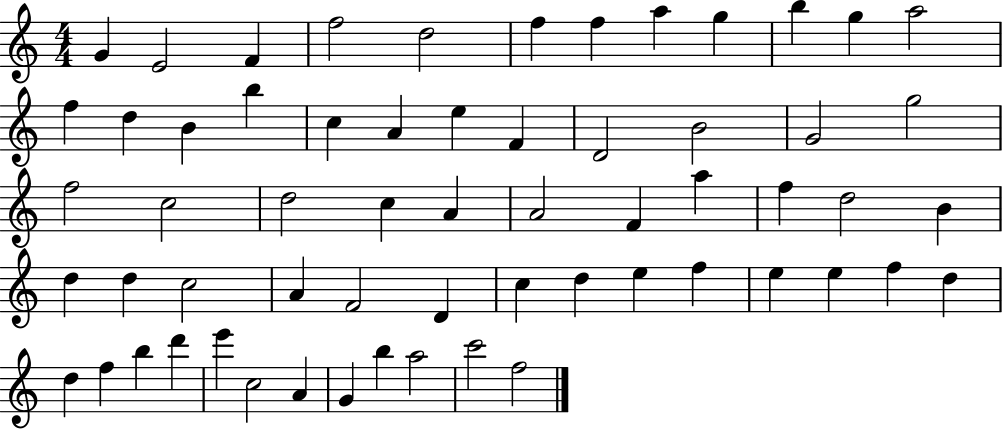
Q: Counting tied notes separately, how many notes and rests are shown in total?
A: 61